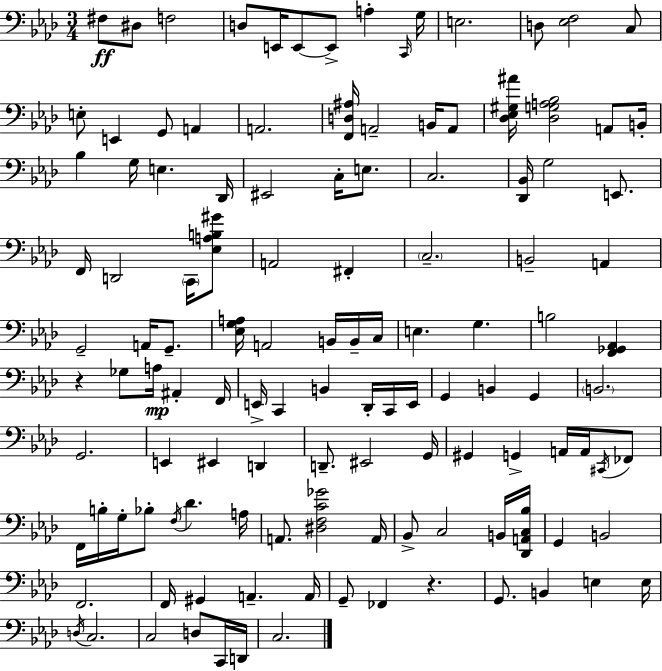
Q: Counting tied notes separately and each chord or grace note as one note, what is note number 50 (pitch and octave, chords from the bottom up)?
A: G2